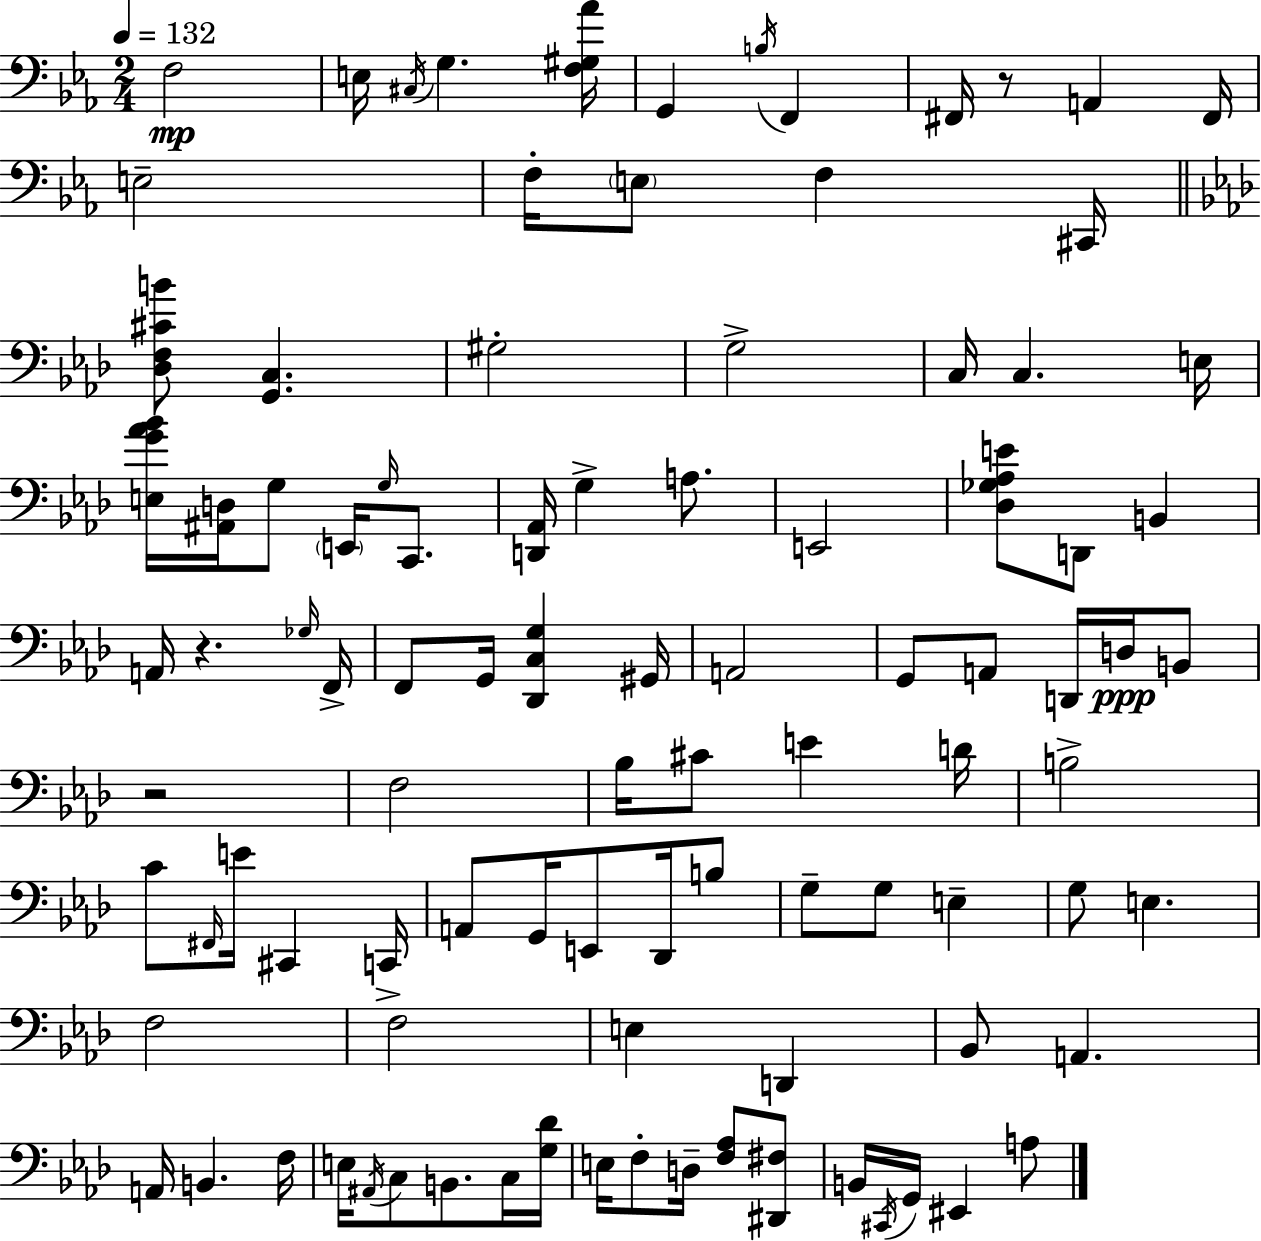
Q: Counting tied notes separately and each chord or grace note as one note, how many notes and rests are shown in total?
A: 98